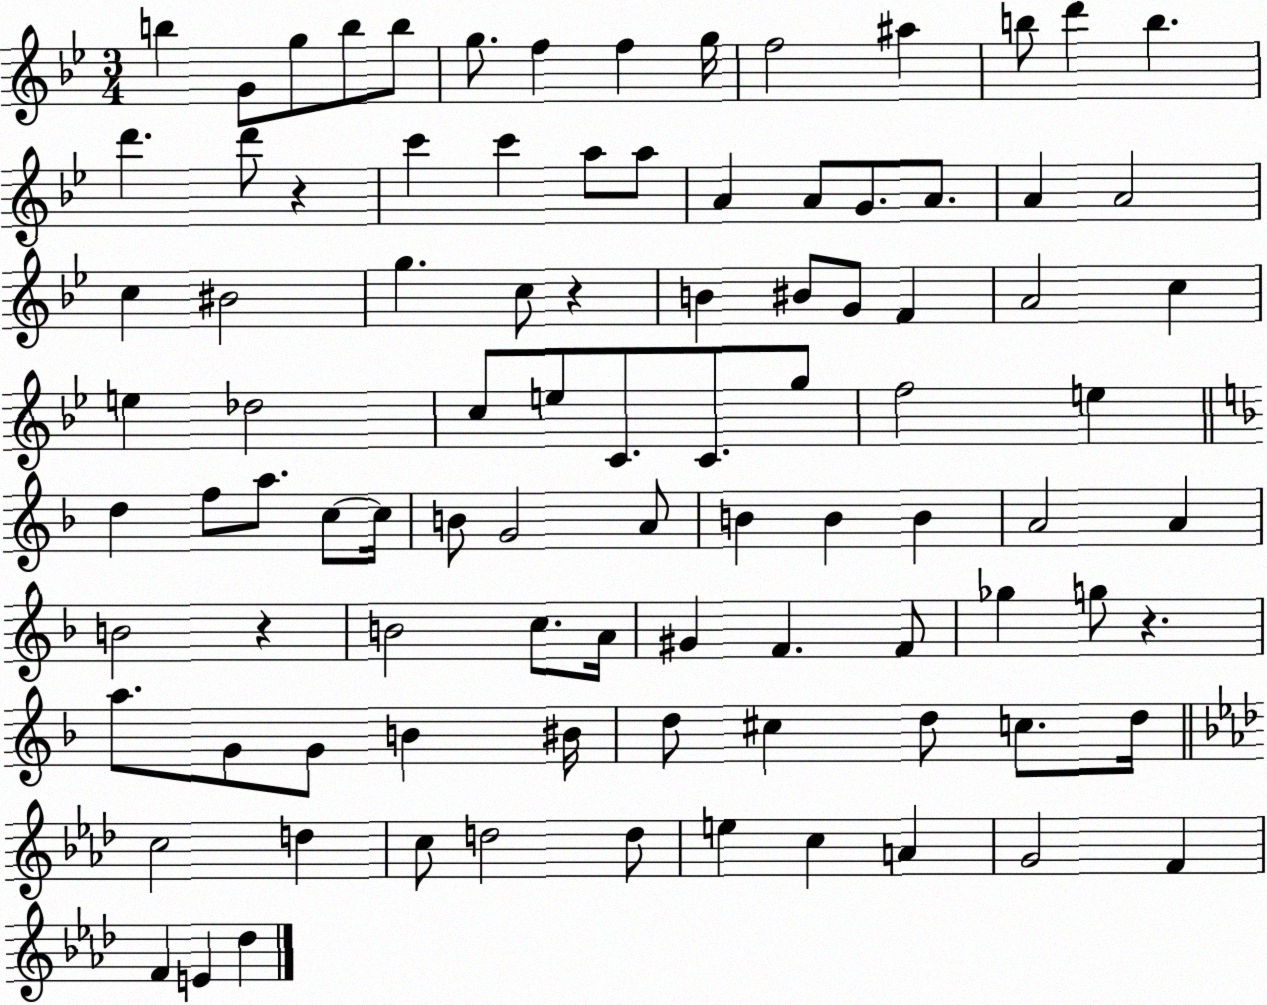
X:1
T:
M:3/4
L:1/8
K:Bb
=b2 G g =b =b | g3/2 f2 f2 g/2 | f4 ^a2 | =b d'2 =b3 |
d'3 d' z2 | c'2 c'2 a a | A2 A G3/2 A3/2 | A2 A4 |
c2 ^B4 | g3 c z2 | =B2 ^B G F2 | A4 c2 |
=e2 _d4 | c =e C3/2 C3/2 g | f4 =e2 ||
K:F
d2 f a3/2 c- c/2 | =B G4 A | =B2 =B2 =B2 | A4 A2 |
=B4 z2 | =B4 c3/2 A/2 | ^G2 F3 F | _g2 =g z3 |
a3/2 G G =B2 ^B/2 | d ^c2 d =c3/2 d/2 ||
K:Fm
c4 =d2 | c =d4 =d | =e2 c2 =A2 | G4 F2 |
F2 =E2 d2 |]